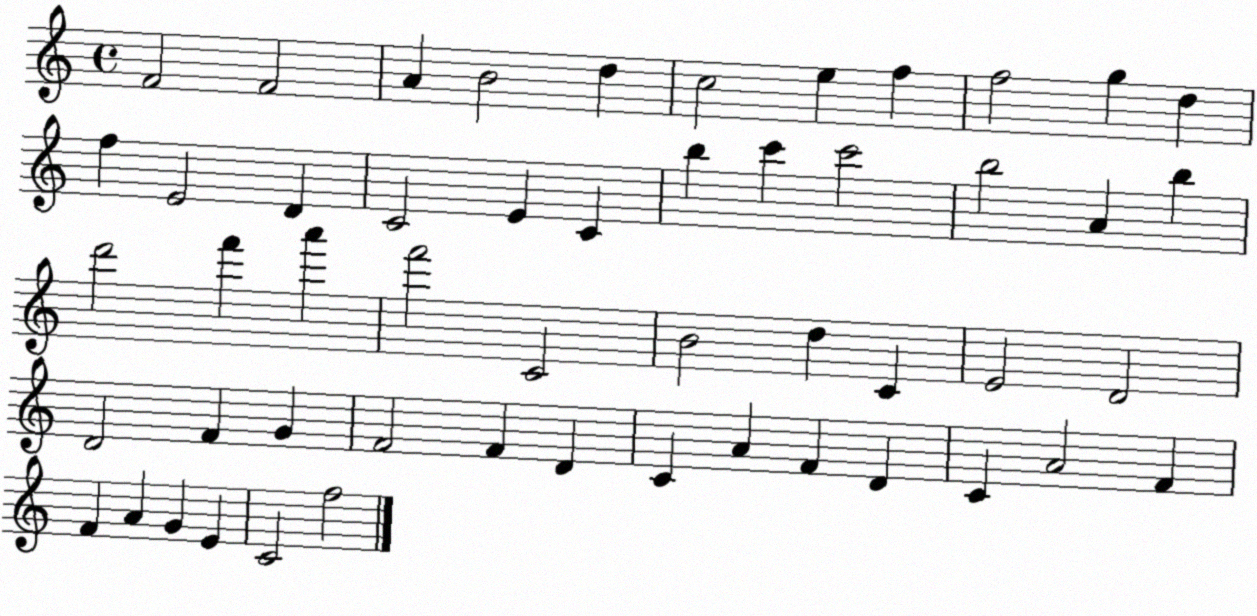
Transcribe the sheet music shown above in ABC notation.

X:1
T:
M:C
L:1/8
K:C
F4 F4 | A2 B4 d2 | c4 e2 f2 | f4 g2 d2 |
f2 E4 D2 | C4 E2 C2 | b2 c'2 c'4 | b4 A2 b2 |
d'4 f'2 a'2 | f'4 C4 | B4 d2 C2 | E4 D4 |
D4 F2 G2 | F4 F2 D2 | C2 A2 F2 D2 | C2 A4 F2 |
F2 A2 G2 E2 | C4 f4 |]